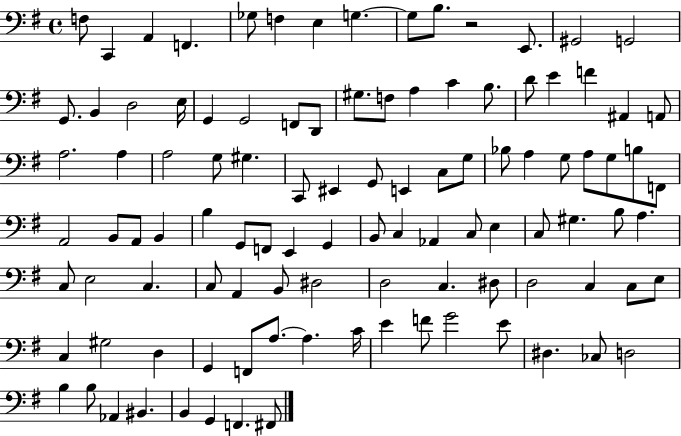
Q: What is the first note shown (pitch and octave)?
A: F3